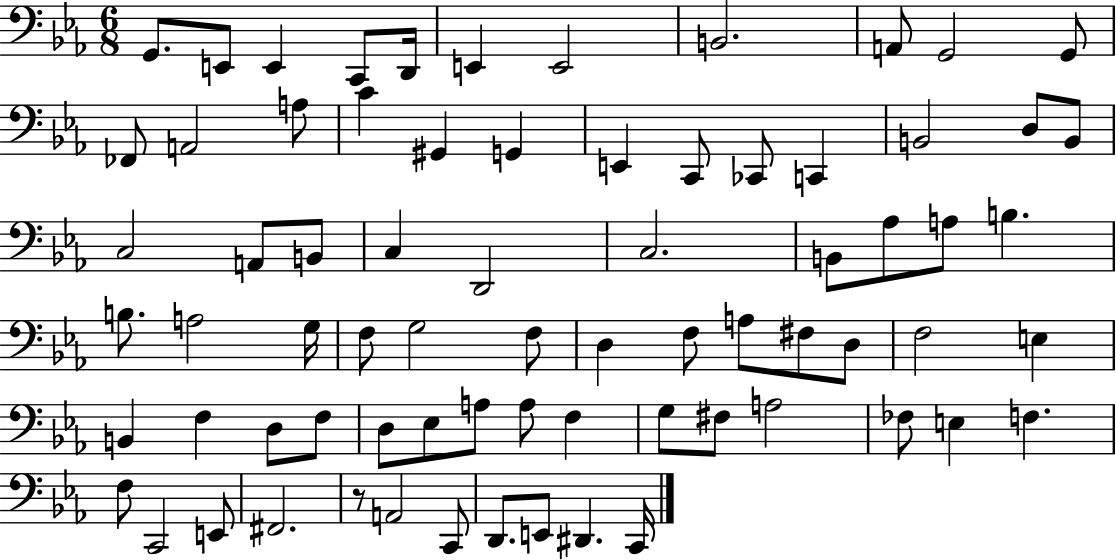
{
  \clef bass
  \numericTimeSignature
  \time 6/8
  \key ees \major
  g,8. e,8 e,4 c,8 d,16 | e,4 e,2 | b,2. | a,8 g,2 g,8 | \break fes,8 a,2 a8 | c'4 gis,4 g,4 | e,4 c,8 ces,8 c,4 | b,2 d8 b,8 | \break c2 a,8 b,8 | c4 d,2 | c2. | b,8 aes8 a8 b4. | \break b8. a2 g16 | f8 g2 f8 | d4 f8 a8 fis8 d8 | f2 e4 | \break b,4 f4 d8 f8 | d8 ees8 a8 a8 f4 | g8 fis8 a2 | fes8 e4 f4. | \break f8 c,2 e,8 | fis,2. | r8 a,2 c,8 | d,8. e,8 dis,4. c,16 | \break \bar "|."
}